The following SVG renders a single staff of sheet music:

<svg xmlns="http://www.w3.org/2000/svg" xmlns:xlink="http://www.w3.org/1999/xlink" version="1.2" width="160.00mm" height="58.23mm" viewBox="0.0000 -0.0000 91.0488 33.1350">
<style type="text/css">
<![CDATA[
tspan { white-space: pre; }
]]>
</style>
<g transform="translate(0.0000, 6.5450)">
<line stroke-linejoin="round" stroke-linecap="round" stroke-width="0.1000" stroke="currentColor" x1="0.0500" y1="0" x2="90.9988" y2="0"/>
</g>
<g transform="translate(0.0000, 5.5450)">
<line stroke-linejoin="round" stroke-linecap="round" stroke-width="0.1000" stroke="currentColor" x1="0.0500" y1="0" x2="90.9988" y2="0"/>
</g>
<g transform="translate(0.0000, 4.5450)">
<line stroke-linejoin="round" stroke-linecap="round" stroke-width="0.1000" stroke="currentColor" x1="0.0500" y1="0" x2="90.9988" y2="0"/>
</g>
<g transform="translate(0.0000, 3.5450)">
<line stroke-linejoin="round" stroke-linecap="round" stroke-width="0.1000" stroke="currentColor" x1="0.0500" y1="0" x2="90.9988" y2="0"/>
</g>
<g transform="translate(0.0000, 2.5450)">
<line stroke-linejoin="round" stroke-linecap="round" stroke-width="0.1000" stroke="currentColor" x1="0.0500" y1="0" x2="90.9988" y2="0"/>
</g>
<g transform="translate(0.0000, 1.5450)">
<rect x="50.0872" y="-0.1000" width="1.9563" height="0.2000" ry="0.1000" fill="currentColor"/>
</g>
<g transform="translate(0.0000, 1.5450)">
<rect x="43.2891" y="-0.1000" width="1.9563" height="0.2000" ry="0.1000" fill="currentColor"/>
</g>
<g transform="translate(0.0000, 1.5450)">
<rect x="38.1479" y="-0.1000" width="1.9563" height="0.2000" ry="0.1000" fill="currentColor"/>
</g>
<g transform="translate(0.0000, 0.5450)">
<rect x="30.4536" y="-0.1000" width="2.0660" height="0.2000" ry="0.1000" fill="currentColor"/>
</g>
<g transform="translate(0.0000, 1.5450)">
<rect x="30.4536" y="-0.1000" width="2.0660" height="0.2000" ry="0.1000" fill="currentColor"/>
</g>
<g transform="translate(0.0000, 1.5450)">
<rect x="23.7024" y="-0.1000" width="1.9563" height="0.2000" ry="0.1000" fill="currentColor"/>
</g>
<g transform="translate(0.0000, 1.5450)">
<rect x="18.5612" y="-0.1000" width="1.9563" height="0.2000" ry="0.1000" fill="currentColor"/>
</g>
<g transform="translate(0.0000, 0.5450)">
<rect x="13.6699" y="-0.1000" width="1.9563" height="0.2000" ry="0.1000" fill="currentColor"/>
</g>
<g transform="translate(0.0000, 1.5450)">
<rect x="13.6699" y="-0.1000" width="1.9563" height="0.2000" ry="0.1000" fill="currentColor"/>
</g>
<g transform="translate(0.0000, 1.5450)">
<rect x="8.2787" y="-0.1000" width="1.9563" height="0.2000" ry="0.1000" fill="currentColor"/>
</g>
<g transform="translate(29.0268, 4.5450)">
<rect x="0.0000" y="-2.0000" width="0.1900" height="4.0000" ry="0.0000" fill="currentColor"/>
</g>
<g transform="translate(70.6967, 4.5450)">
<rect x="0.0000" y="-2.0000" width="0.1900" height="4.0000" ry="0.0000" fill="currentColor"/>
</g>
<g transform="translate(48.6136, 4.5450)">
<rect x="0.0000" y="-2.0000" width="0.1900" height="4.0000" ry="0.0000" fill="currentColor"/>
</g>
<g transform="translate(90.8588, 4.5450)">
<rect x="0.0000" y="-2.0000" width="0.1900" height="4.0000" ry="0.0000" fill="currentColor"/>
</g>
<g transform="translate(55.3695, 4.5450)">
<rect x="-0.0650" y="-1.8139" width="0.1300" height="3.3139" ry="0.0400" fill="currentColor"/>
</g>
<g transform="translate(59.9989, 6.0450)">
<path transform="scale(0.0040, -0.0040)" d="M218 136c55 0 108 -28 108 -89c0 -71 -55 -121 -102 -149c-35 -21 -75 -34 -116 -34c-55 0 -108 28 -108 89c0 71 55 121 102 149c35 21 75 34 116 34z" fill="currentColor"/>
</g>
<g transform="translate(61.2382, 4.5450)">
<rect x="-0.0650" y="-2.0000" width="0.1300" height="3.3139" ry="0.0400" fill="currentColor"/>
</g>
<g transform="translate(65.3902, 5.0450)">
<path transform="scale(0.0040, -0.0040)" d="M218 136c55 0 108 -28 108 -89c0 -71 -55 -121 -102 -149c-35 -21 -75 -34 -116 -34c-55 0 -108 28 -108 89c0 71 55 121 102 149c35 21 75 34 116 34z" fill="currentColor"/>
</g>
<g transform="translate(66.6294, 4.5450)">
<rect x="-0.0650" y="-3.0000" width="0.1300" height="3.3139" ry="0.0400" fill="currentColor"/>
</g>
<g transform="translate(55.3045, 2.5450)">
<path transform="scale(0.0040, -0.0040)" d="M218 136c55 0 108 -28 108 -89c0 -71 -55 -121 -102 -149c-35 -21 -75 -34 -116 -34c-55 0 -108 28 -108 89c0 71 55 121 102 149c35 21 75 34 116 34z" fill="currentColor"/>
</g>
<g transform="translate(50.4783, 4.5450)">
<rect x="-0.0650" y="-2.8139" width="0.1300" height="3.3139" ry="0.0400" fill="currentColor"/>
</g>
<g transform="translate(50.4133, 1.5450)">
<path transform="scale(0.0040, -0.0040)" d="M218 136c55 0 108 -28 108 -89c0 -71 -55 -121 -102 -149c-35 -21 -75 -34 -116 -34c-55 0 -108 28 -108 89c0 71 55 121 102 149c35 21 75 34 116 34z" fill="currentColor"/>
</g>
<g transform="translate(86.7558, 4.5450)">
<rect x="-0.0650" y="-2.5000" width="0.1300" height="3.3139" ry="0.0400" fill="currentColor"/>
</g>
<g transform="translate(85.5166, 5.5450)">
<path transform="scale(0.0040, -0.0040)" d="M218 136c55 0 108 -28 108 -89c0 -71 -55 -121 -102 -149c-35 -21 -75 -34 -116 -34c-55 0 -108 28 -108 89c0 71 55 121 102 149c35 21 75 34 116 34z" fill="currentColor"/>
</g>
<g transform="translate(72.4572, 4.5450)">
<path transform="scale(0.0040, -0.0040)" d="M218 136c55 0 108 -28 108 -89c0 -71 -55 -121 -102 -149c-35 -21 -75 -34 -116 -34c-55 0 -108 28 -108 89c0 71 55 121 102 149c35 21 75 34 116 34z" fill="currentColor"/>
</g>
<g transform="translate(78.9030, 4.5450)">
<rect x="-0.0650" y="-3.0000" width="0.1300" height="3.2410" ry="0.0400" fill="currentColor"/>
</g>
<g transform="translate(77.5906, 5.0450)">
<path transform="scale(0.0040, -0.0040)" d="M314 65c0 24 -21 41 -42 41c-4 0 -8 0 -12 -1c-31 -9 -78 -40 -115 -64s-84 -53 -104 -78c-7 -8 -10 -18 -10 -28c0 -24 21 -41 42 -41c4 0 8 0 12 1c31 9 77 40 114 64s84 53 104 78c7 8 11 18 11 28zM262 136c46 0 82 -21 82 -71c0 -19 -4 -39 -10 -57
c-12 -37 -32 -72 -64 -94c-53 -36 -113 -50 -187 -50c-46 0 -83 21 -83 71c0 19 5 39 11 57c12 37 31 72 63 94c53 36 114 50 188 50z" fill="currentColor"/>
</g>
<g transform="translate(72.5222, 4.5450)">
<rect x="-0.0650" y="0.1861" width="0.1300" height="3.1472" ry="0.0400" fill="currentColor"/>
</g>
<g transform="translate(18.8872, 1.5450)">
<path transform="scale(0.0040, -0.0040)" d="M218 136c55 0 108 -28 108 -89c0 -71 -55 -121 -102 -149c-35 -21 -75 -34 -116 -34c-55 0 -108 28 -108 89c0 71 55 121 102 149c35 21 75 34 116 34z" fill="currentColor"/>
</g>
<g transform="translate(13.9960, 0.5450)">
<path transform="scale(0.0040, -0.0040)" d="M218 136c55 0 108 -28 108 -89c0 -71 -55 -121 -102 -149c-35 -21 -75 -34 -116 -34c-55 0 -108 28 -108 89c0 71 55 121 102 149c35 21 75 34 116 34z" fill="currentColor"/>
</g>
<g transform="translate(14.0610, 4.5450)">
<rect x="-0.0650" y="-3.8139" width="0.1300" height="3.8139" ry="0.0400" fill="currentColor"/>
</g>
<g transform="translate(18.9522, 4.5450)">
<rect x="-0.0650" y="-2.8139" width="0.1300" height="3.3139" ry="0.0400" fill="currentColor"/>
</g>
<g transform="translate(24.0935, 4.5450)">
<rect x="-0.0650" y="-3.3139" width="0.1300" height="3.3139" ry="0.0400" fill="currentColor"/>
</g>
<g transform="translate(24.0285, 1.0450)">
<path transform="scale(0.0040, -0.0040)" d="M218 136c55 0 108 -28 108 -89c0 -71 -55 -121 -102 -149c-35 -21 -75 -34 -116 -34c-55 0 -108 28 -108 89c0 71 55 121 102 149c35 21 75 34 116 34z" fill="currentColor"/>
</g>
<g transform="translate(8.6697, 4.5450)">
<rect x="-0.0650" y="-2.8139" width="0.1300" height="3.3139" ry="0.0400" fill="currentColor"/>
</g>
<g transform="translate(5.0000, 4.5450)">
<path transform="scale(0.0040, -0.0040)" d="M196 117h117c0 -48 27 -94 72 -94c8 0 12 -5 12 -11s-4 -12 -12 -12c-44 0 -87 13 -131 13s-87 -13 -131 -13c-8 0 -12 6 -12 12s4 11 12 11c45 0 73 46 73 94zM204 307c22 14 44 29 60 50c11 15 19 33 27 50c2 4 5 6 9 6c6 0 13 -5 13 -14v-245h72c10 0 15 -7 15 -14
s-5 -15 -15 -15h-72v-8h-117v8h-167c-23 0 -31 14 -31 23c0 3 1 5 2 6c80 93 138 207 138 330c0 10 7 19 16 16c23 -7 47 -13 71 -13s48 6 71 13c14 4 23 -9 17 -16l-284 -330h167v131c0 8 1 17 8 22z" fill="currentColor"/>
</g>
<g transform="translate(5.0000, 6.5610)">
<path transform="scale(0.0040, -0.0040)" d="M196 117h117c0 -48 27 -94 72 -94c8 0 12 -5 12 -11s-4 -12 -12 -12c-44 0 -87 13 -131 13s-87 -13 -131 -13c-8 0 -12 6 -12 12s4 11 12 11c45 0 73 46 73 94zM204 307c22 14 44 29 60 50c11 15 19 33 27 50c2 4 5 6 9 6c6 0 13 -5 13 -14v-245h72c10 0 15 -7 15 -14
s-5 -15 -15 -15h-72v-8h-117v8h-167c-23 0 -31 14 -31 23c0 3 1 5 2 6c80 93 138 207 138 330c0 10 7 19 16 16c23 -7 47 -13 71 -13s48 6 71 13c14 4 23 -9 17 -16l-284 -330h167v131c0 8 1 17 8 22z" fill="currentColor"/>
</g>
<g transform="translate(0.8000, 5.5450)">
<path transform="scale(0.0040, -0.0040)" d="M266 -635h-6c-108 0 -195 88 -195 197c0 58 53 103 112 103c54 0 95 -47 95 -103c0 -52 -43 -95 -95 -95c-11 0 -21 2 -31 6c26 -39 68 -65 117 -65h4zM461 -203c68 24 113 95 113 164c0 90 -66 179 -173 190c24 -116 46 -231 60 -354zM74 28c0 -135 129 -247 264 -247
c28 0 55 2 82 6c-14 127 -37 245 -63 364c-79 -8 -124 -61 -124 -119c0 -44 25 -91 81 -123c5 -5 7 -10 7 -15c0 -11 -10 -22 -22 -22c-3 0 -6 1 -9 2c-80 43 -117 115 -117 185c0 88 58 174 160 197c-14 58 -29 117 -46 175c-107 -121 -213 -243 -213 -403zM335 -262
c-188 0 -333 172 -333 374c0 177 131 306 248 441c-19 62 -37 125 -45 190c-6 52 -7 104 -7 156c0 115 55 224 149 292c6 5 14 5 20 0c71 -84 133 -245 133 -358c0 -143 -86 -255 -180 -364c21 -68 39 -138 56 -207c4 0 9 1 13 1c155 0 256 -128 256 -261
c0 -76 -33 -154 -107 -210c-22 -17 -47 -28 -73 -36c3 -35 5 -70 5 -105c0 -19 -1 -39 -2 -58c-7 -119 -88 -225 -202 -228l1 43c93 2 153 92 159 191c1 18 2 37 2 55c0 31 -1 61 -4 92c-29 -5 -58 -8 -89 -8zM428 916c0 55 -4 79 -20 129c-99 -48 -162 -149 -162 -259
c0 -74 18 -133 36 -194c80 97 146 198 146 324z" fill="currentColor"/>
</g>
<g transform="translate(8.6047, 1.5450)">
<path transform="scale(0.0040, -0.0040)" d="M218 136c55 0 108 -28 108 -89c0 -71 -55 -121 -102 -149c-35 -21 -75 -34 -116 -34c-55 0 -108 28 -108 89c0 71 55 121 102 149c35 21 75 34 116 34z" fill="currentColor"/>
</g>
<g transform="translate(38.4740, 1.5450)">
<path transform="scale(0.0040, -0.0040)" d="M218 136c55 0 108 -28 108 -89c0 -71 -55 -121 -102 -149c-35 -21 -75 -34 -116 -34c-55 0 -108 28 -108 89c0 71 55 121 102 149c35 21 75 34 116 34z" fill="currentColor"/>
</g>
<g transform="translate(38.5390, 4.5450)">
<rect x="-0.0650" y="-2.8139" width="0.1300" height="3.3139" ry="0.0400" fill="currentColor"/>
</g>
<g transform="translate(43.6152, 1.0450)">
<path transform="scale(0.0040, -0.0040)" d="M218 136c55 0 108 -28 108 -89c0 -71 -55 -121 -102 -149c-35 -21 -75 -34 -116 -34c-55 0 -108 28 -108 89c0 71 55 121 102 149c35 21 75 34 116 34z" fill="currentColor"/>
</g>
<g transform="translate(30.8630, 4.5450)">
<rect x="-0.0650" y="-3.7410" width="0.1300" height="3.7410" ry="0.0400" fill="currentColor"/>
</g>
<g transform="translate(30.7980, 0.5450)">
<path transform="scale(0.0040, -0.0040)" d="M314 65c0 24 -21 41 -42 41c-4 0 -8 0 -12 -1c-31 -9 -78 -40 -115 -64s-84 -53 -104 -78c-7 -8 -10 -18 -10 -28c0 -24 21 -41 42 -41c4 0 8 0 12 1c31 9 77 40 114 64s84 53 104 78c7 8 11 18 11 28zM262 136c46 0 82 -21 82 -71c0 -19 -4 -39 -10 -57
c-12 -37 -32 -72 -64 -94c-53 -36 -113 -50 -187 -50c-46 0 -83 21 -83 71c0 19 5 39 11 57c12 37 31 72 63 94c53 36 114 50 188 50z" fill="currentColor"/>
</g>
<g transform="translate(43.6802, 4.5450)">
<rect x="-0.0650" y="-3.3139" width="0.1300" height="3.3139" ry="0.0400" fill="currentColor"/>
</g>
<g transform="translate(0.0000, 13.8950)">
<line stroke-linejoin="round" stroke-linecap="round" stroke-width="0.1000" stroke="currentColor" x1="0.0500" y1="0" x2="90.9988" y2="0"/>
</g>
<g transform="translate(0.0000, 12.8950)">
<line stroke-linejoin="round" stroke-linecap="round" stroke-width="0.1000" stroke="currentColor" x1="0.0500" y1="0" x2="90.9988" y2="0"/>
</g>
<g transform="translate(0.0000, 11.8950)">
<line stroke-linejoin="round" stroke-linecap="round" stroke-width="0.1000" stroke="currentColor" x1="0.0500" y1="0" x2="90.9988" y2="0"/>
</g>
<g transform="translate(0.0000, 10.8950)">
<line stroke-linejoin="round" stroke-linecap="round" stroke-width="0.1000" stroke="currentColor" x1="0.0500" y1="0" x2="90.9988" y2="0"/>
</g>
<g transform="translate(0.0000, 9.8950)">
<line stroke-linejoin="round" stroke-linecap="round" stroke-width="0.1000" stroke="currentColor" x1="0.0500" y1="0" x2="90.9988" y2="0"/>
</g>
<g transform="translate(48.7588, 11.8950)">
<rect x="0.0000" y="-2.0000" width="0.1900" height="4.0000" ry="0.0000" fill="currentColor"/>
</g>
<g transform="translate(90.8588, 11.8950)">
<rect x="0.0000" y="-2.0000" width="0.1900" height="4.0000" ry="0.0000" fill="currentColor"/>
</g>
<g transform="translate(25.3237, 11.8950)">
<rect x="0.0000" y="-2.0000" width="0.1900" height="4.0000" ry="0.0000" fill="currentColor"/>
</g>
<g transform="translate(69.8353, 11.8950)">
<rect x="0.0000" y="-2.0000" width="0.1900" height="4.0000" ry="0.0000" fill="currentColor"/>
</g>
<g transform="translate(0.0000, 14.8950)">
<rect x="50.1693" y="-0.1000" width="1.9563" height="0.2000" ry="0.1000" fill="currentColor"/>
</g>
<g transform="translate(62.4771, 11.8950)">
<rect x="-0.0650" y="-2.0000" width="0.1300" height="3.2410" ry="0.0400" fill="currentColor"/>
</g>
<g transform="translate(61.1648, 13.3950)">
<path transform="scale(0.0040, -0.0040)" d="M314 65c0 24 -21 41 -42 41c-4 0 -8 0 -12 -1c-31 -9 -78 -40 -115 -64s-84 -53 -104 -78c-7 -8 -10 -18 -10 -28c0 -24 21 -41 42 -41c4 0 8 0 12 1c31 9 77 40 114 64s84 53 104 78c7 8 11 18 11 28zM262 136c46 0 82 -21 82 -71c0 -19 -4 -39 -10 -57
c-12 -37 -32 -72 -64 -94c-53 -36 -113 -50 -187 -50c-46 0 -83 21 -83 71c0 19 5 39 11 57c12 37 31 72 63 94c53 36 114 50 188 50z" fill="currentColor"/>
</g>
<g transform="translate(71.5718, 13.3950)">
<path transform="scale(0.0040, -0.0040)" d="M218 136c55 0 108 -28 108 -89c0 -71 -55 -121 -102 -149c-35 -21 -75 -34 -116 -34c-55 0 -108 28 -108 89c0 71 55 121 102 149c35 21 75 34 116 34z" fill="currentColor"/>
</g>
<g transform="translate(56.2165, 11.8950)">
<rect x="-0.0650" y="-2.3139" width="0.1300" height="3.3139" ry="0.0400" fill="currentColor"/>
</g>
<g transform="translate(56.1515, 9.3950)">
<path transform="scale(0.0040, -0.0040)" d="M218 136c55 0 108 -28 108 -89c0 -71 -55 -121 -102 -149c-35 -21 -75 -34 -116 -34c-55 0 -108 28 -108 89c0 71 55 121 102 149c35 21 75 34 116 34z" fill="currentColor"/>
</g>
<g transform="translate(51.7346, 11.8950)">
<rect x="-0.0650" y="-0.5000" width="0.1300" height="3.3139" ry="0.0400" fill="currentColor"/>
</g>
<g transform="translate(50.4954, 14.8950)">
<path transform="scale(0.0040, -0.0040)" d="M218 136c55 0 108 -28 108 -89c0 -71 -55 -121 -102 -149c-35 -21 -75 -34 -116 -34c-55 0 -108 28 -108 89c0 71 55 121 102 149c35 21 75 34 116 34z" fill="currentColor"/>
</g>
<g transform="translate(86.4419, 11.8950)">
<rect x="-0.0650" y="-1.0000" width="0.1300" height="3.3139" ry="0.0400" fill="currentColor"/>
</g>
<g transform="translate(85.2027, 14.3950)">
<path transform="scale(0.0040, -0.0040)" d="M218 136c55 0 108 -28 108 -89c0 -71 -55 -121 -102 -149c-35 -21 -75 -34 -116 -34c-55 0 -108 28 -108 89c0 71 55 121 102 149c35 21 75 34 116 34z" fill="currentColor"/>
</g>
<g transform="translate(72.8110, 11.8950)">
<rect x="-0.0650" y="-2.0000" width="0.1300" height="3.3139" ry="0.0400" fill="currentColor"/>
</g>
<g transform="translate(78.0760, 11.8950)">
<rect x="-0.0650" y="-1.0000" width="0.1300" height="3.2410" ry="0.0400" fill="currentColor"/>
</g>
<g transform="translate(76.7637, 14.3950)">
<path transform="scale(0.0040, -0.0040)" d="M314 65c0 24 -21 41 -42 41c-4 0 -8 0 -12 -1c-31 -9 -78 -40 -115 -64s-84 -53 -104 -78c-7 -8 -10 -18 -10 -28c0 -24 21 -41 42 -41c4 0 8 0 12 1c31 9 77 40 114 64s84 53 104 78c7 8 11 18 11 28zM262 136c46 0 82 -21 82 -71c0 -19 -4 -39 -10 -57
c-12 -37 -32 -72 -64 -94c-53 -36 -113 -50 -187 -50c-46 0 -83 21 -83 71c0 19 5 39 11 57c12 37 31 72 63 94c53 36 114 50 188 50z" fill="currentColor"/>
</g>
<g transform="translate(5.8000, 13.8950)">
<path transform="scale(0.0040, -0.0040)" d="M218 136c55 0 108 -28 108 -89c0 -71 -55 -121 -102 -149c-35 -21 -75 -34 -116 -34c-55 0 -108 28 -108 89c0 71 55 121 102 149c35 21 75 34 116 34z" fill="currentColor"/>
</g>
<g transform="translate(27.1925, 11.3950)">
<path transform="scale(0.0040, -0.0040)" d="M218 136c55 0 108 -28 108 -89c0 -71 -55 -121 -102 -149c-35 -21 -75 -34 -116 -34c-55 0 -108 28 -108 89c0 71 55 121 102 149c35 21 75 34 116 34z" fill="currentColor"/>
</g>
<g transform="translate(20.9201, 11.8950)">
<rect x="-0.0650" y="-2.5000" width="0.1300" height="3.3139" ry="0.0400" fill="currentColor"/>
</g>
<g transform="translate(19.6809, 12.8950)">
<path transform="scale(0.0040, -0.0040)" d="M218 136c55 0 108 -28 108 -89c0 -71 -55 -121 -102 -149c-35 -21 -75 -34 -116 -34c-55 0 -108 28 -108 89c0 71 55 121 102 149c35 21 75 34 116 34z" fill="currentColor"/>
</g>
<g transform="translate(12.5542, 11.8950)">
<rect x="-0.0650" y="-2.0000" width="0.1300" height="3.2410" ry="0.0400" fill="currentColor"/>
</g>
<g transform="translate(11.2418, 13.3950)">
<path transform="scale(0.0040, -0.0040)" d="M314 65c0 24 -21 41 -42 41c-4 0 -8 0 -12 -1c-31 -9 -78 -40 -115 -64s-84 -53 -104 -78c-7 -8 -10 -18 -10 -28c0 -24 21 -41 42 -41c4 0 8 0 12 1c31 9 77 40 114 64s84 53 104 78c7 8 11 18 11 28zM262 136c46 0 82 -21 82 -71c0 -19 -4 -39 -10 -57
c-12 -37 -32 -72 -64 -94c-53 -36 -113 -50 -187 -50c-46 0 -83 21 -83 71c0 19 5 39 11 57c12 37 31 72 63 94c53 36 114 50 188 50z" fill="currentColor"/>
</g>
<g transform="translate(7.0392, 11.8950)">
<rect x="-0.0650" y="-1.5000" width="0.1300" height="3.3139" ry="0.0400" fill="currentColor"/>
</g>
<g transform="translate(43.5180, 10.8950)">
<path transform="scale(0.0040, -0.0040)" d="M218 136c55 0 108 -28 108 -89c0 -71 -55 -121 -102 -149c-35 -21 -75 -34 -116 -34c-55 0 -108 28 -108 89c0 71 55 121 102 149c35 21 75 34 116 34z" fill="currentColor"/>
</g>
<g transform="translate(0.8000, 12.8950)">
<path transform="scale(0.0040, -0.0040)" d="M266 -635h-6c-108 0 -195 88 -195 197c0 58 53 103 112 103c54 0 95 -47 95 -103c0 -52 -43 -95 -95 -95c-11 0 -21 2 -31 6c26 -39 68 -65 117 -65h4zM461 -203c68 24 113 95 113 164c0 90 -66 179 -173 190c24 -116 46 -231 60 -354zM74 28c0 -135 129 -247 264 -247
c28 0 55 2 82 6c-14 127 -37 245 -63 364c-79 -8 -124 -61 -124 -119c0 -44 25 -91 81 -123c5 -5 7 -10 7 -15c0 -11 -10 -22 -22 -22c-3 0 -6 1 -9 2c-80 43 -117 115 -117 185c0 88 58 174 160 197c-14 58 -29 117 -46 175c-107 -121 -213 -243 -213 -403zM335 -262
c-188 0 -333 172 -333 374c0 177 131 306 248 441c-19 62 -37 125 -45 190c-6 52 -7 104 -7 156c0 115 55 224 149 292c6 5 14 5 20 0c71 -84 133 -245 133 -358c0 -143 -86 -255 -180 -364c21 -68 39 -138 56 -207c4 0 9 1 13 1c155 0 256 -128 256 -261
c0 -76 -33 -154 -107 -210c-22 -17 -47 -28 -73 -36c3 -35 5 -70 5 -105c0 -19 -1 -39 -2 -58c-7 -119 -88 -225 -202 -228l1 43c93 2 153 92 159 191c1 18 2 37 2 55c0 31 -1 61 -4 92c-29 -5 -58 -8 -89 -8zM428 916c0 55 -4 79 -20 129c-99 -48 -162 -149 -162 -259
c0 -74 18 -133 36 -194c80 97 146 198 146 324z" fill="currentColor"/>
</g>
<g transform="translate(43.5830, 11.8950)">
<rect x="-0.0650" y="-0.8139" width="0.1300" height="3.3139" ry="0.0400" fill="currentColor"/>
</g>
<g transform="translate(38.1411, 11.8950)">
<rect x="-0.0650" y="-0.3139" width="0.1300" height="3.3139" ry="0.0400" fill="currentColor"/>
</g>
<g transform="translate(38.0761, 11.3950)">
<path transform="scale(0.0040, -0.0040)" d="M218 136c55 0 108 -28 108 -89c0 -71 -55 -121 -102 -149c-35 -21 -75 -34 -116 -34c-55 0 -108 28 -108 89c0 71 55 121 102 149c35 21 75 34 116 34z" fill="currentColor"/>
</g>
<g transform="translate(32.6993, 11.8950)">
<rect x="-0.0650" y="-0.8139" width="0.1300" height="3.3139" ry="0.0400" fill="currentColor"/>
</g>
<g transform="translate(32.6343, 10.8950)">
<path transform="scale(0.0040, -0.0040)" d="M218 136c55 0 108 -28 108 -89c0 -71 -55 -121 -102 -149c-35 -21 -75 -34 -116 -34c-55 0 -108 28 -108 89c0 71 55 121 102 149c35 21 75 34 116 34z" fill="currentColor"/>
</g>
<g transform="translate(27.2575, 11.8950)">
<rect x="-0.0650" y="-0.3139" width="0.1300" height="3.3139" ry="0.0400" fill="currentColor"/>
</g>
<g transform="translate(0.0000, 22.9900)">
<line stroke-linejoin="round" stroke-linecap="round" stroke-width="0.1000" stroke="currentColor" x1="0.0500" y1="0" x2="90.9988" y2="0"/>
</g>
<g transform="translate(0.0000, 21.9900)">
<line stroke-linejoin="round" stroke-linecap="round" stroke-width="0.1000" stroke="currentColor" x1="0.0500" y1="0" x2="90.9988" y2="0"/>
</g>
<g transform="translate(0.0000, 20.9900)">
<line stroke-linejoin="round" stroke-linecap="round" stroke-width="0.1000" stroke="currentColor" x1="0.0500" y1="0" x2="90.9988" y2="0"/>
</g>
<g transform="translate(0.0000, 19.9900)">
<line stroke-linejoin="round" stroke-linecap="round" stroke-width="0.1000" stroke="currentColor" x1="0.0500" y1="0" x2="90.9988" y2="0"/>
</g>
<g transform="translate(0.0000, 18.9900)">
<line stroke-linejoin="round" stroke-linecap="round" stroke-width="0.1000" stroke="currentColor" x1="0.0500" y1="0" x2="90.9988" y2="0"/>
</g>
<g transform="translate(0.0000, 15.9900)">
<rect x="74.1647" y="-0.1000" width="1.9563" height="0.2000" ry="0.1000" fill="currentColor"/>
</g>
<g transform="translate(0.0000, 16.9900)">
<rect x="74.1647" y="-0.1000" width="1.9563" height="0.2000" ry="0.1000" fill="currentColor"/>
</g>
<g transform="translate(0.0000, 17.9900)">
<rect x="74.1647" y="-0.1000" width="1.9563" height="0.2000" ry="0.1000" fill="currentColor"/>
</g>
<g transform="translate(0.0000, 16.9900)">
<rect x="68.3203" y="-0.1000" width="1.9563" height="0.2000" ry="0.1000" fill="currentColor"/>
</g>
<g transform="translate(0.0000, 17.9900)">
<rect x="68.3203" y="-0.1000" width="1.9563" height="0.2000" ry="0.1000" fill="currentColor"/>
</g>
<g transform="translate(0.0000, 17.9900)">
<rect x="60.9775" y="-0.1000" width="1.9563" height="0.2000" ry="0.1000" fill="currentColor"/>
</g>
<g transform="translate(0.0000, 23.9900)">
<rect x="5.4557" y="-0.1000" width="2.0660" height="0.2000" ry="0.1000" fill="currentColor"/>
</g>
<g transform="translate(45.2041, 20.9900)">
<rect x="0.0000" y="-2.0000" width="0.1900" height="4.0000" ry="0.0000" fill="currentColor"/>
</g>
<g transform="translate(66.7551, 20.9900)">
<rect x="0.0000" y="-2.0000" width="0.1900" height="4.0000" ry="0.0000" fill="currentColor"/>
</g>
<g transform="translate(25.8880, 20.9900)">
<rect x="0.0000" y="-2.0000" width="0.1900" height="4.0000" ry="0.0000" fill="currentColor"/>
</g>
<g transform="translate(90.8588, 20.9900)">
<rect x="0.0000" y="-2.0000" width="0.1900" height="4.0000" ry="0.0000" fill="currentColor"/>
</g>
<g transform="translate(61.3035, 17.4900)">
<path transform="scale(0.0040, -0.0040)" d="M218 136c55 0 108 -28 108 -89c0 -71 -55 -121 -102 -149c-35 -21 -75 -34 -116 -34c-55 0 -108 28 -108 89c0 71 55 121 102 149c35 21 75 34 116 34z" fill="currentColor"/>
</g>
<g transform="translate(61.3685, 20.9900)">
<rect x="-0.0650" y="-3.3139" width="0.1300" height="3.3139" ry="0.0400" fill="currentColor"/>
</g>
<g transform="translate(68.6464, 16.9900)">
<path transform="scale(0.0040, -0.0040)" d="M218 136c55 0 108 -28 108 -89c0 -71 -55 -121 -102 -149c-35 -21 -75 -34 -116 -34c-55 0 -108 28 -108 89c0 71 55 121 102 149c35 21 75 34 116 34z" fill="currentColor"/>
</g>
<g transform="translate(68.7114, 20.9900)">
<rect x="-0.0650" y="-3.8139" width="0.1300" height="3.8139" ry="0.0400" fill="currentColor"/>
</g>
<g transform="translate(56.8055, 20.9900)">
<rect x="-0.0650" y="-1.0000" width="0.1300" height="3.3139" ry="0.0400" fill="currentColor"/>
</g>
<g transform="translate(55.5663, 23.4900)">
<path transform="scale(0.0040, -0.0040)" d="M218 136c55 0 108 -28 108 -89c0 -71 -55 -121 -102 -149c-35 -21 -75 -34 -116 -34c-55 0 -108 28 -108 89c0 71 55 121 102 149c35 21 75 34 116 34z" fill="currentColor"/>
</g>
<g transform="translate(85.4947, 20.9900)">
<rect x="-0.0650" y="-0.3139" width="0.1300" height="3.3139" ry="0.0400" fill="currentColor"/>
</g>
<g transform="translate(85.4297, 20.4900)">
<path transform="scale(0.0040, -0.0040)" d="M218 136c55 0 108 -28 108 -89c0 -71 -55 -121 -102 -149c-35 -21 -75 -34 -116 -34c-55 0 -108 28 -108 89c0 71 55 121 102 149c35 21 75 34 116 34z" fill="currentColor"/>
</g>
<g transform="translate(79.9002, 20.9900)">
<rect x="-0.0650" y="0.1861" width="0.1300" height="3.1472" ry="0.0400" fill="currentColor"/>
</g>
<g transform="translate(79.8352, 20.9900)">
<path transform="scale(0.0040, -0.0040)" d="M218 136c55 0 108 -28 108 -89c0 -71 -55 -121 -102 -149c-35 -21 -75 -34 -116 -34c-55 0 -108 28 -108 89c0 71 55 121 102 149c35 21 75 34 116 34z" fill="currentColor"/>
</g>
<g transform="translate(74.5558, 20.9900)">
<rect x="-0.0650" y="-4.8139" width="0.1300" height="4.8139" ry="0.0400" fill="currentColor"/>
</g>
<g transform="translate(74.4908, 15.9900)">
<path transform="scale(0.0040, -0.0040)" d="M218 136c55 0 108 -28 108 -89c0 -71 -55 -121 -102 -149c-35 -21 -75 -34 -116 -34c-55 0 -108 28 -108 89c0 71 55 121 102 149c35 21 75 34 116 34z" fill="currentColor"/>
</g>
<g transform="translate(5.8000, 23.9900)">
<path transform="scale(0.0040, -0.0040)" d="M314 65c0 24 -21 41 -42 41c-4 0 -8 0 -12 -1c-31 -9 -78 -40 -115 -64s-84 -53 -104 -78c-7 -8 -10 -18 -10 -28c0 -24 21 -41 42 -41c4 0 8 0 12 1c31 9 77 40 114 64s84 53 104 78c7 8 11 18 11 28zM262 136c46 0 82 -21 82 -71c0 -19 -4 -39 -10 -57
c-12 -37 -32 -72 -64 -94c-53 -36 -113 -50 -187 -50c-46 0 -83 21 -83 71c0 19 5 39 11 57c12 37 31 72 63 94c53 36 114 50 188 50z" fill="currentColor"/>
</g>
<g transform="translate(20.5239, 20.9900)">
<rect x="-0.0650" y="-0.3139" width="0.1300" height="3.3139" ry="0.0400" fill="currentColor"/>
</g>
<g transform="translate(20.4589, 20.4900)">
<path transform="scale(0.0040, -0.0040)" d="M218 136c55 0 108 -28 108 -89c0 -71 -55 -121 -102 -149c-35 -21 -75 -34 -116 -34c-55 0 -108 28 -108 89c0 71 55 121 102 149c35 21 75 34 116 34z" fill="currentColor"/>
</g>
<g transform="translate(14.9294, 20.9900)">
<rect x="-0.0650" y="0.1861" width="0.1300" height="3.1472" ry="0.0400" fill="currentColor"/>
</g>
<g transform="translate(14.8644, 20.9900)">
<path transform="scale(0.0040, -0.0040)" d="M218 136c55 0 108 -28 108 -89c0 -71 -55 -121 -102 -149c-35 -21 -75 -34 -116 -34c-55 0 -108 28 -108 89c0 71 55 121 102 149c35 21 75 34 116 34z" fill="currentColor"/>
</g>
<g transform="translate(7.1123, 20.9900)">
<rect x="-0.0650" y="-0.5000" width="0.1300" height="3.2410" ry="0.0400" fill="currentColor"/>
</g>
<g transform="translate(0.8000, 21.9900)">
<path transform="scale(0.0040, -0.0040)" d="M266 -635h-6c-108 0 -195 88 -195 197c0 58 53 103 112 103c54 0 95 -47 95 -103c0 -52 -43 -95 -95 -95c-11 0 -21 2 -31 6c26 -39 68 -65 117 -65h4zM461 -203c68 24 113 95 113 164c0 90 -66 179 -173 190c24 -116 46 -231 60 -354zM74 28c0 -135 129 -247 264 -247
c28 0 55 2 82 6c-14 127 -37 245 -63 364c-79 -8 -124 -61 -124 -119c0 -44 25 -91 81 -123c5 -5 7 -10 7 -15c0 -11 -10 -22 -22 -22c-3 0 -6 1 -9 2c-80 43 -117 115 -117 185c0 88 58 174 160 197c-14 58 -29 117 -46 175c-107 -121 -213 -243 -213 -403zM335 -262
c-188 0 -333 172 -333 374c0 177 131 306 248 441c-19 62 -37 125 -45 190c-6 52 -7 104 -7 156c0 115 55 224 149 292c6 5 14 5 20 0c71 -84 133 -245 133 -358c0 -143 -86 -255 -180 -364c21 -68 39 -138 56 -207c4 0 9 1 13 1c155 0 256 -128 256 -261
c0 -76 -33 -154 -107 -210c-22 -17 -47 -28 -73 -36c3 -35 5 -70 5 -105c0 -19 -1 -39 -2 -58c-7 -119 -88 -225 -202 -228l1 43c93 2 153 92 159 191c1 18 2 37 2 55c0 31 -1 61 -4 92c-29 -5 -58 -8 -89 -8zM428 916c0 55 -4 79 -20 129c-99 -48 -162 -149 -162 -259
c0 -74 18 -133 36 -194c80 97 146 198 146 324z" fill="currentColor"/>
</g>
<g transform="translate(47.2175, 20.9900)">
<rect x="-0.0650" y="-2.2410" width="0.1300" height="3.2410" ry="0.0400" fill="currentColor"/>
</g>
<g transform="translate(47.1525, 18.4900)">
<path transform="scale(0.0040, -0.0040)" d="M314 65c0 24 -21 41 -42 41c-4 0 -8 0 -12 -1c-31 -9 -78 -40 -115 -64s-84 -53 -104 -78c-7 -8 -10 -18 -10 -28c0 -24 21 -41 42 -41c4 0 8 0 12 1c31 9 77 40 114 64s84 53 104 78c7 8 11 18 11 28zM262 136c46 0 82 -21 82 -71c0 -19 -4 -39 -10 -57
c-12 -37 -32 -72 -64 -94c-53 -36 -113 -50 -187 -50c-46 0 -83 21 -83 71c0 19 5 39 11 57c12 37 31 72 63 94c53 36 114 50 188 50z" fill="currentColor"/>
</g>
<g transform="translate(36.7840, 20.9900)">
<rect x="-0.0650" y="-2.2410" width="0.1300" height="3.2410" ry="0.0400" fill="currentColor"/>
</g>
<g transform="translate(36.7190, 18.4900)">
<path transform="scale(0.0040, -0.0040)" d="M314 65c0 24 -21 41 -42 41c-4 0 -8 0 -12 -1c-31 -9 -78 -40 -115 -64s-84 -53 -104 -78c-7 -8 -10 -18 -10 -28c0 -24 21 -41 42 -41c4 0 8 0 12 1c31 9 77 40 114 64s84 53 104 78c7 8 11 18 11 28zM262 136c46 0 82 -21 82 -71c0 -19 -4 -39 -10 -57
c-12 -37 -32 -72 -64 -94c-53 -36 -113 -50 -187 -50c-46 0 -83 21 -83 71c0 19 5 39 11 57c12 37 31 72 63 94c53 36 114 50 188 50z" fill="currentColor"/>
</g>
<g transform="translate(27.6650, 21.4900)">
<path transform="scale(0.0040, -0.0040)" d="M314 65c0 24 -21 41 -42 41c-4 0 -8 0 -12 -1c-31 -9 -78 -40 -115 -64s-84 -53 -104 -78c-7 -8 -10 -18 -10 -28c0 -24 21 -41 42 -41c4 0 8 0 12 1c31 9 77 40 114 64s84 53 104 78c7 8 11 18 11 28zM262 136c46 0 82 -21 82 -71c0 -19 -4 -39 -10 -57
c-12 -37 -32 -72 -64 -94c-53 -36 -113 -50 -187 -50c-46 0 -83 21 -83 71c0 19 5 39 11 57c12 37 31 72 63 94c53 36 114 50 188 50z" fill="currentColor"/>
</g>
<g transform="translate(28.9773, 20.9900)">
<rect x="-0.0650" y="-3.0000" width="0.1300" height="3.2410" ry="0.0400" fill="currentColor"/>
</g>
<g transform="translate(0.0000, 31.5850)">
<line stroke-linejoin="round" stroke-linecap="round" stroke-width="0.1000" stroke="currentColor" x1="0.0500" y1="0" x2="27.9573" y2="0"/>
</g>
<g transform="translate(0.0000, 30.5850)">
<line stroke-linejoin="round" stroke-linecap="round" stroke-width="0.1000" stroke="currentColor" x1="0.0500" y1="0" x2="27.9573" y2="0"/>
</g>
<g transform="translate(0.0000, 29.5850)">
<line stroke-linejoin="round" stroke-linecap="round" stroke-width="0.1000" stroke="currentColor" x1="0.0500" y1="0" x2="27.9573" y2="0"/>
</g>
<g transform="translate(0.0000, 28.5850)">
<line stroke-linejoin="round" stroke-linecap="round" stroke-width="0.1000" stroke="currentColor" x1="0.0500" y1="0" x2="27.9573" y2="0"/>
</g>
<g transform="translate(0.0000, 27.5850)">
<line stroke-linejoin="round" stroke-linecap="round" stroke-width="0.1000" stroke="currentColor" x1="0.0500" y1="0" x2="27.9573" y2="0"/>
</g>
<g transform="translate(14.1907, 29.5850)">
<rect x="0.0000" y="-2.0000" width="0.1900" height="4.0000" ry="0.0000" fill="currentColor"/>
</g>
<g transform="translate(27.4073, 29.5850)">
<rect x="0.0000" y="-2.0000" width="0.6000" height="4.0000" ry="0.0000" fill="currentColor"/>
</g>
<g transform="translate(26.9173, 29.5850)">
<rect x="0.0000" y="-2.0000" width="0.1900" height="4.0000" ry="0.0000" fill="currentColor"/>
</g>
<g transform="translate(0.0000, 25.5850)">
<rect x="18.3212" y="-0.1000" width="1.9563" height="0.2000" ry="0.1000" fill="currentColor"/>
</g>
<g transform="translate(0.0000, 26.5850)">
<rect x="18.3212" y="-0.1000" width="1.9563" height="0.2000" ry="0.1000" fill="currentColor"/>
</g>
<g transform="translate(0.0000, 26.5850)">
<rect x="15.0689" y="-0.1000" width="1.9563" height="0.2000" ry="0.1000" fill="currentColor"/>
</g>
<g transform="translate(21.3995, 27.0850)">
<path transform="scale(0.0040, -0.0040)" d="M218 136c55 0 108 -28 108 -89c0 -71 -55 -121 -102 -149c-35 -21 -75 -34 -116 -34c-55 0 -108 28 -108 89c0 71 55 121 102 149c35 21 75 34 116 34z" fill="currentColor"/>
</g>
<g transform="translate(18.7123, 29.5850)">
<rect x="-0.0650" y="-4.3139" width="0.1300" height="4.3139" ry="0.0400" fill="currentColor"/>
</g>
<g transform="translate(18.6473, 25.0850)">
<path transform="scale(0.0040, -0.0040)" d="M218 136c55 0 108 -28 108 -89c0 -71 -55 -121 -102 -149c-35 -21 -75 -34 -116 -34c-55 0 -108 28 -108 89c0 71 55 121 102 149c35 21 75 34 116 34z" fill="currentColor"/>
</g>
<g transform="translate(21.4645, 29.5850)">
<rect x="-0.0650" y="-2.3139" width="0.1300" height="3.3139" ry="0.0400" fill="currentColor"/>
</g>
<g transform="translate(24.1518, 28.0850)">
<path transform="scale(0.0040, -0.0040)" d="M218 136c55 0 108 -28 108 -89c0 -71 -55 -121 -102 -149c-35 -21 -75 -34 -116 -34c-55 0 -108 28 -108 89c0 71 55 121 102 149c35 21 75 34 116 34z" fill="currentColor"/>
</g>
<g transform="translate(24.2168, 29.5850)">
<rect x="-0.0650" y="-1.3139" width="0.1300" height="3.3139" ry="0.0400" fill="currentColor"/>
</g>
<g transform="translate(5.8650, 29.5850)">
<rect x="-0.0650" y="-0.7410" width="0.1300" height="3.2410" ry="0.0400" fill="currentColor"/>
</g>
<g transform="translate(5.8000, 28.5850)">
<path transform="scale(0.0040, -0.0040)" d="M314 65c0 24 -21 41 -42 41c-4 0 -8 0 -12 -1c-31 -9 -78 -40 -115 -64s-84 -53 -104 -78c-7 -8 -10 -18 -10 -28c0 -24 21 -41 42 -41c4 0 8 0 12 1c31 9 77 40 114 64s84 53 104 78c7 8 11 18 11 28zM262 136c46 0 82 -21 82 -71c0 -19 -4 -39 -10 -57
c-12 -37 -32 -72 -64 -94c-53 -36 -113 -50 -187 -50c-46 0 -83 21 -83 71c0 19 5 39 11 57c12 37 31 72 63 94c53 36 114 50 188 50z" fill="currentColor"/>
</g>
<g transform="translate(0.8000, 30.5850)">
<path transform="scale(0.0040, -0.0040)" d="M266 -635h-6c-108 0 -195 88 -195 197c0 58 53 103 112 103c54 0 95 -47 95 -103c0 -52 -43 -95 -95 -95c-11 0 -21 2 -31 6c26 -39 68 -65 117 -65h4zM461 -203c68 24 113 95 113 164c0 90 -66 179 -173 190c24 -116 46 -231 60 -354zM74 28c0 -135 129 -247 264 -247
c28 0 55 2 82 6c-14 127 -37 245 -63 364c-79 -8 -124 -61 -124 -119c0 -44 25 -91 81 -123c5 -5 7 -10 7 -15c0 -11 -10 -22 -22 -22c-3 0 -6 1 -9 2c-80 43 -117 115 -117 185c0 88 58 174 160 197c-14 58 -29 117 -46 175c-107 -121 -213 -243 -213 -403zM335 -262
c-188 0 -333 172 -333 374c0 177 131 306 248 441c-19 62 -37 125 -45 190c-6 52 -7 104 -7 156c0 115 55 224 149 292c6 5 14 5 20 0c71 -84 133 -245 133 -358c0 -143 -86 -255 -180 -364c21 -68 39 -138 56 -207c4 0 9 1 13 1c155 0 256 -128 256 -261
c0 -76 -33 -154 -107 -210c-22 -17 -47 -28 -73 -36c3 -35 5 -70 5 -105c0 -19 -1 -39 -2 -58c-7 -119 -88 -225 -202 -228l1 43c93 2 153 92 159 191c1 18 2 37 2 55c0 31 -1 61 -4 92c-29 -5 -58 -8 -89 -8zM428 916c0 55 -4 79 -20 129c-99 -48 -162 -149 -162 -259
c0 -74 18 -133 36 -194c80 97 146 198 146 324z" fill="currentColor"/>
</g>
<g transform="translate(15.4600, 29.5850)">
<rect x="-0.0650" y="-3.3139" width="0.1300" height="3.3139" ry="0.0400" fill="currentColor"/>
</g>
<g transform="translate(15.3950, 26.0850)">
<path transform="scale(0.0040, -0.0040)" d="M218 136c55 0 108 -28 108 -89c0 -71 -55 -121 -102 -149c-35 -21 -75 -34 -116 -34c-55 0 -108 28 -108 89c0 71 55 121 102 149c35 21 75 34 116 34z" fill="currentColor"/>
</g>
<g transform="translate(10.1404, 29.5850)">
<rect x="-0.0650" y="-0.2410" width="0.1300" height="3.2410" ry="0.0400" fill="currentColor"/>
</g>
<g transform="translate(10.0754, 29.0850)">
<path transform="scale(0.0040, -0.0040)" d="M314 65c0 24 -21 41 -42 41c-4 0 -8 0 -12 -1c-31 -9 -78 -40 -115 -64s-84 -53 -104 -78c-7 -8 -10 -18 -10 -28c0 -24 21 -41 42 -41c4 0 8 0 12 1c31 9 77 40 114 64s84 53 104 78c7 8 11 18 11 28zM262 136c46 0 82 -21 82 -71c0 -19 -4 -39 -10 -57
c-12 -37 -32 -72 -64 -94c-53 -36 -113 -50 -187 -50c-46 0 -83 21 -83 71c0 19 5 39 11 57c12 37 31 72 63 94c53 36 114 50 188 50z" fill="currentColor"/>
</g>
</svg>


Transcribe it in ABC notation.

X:1
T:
M:4/4
L:1/8
K:C
a2 c'2 a2 b2 | c'4 a2 b2 | a2 f2 F2 A2 | B2 A4 G2 |
E2 F4 G2 | c2 d2 c2 d2 | C2 g2 F4 | F2 D4 D2 |
C4 B2 c2 | A4 g4 | g4 D2 b2 | c'2 e'2 B2 c2 |
d4 c4 | b2 d'2 g2 e2 |]